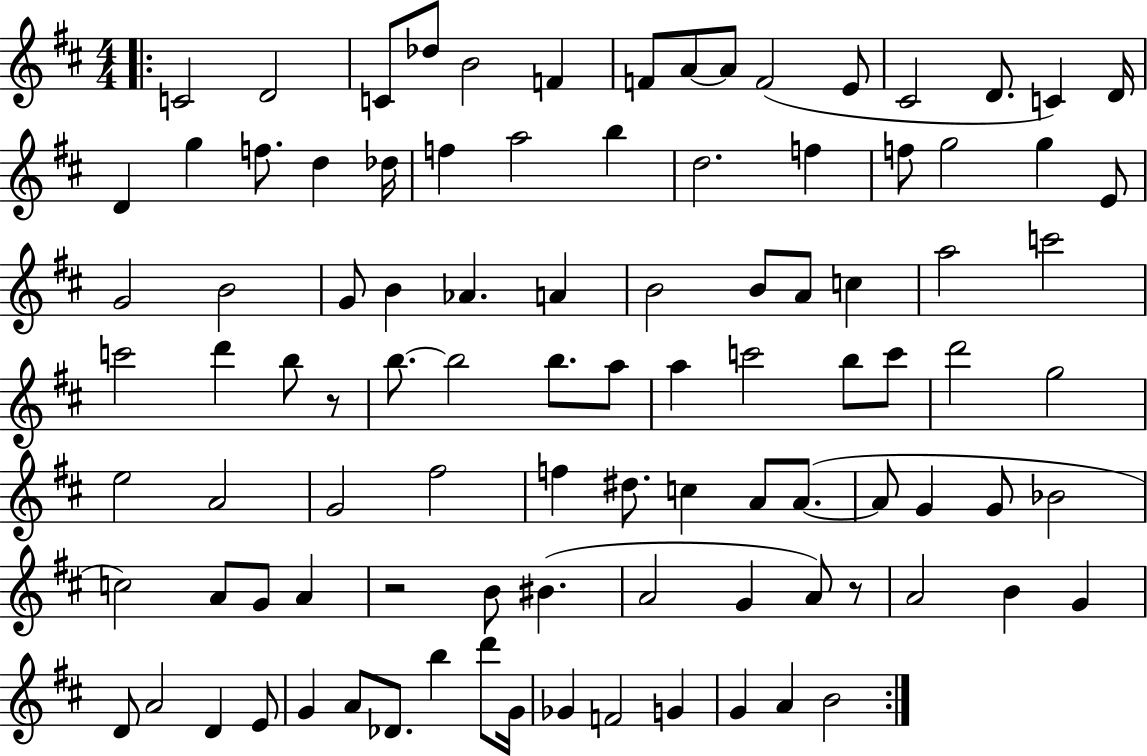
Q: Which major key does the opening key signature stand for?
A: D major